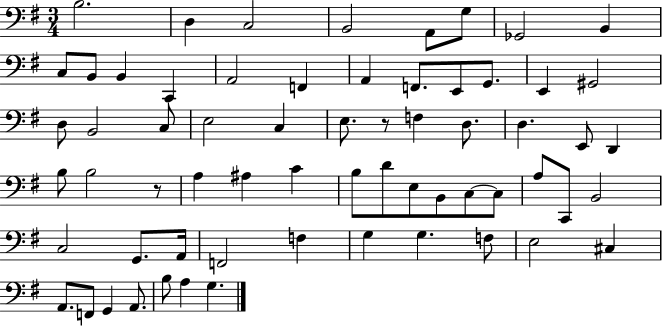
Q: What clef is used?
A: bass